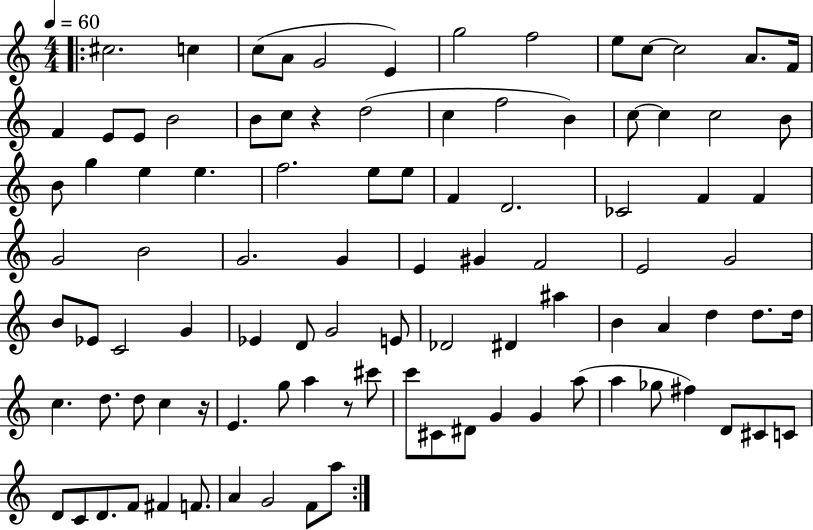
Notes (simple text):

C#5/h. C5/q C5/e A4/e G4/h E4/q G5/h F5/h E5/e C5/e C5/h A4/e. F4/s F4/q E4/e E4/e B4/h B4/e C5/e R/q D5/h C5/q F5/h B4/q C5/e C5/q C5/h B4/e B4/e G5/q E5/q E5/q. F5/h. E5/e E5/e F4/q D4/h. Cb4/h F4/q F4/q G4/h B4/h G4/h. G4/q E4/q G#4/q F4/h E4/h G4/h B4/e Eb4/e C4/h G4/q Eb4/q D4/e G4/h E4/e Db4/h D#4/q A#5/q B4/q A4/q D5/q D5/e. D5/s C5/q. D5/e. D5/e C5/q R/s E4/q. G5/e A5/q R/e C#6/e C6/e C#4/e D#4/e G4/q G4/q A5/e A5/q Gb5/e F#5/q D4/e C#4/e C4/e D4/e C4/e D4/e. F4/e F#4/q F4/e. A4/q G4/h F4/e A5/e